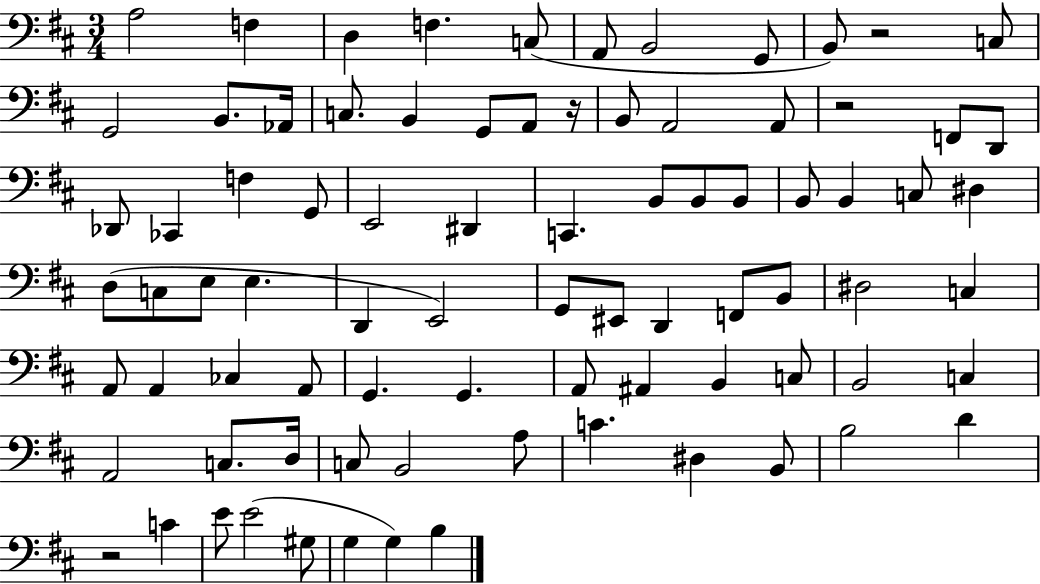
X:1
T:
M:3/4
L:1/8
K:D clef=bass
A,4 =F,2 | D,2 =F,3 (=C, | A,, B,,4 G,, | B,,) z4 =C, |
G,,4 B,,3/2 _A,,/2 | =C,3/2 B,,2 G,, A,, z/2 | B,, A,,4 A,, | z4 =F,, D,, |
_D,, _C,,2 =F,2 G,, | E,,4 ^D,,2 | =C,,3 B,, B,, B,, | B,, B,,2 =C, ^D,2 |
(D, =C, E, E,3 | D,,2 E,,4) | G,, ^E,, D,,2 =F,, B,, | ^D,4 =C,2 |
A,, A,,2 _C,2 A,, | G,,3 G,,3 | A,, ^A,,2 B,,2 =C, | B,,4 =C,2 |
A,,4 =C,3/2 D,/2 | =C, B,,4 A, | =C3 ^D,2 B,, | B,4 D2 |
z4 =C2 | E (E4 ^G, | G,2 G,2) B,2 |]